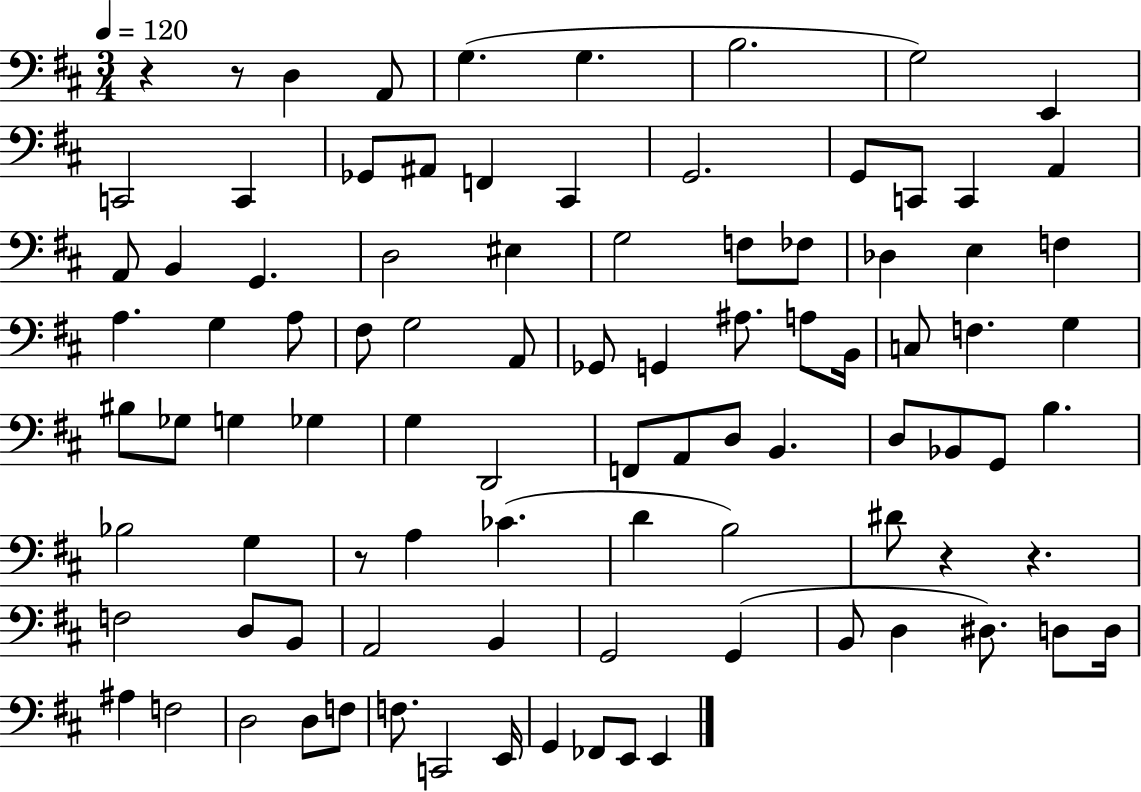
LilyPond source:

{
  \clef bass
  \numericTimeSignature
  \time 3/4
  \key d \major
  \tempo 4 = 120
  r4 r8 d4 a,8 | g4.( g4. | b2. | g2) e,4 | \break c,2 c,4 | ges,8 ais,8 f,4 cis,4 | g,2. | g,8 c,8 c,4 a,4 | \break a,8 b,4 g,4. | d2 eis4 | g2 f8 fes8 | des4 e4 f4 | \break a4. g4 a8 | fis8 g2 a,8 | ges,8 g,4 ais8. a8 b,16 | c8 f4. g4 | \break bis8 ges8 g4 ges4 | g4 d,2 | f,8 a,8 d8 b,4. | d8 bes,8 g,8 b4. | \break bes2 g4 | r8 a4 ces'4.( | d'4 b2) | dis'8 r4 r4. | \break f2 d8 b,8 | a,2 b,4 | g,2 g,4( | b,8 d4 dis8.) d8 d16 | \break ais4 f2 | d2 d8 f8 | f8. c,2 e,16 | g,4 fes,8 e,8 e,4 | \break \bar "|."
}